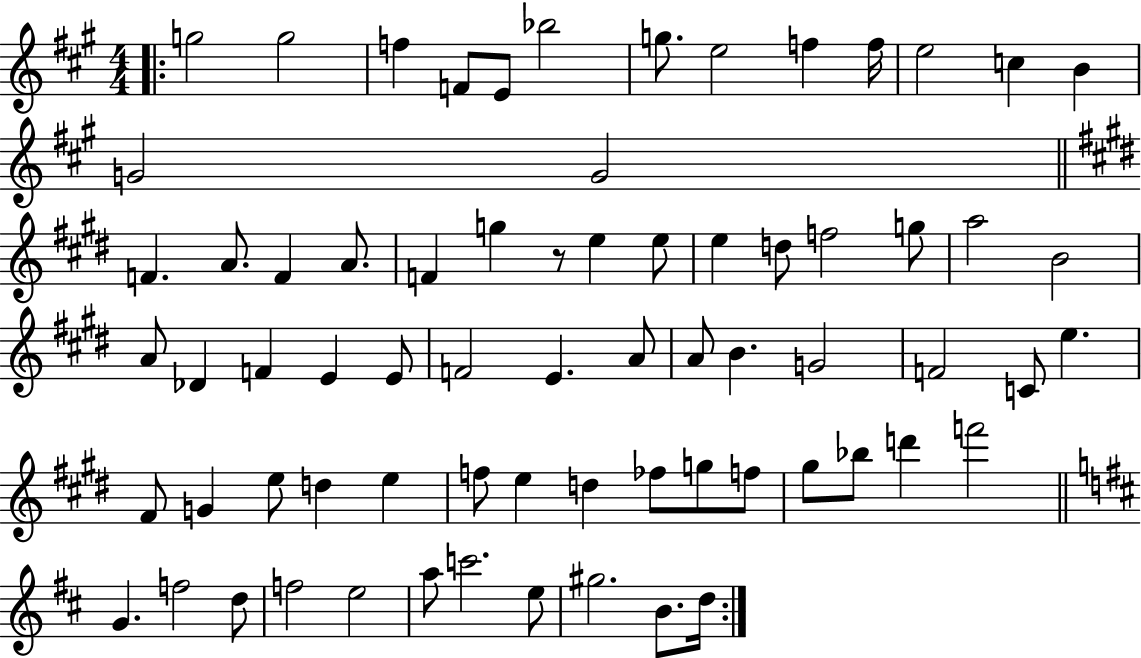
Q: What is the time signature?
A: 4/4